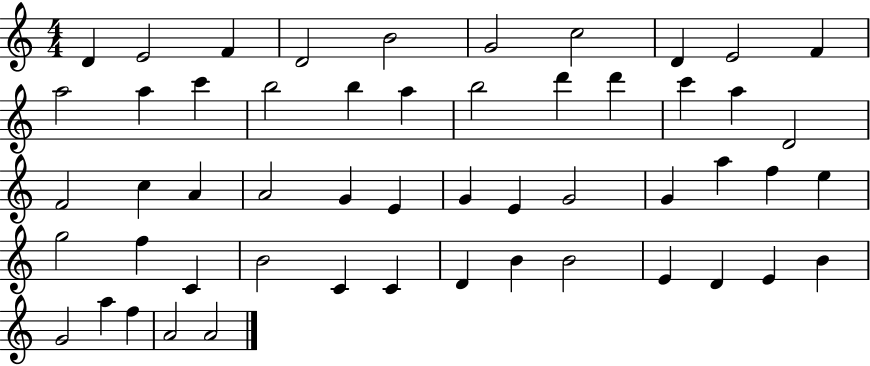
D4/q E4/h F4/q D4/h B4/h G4/h C5/h D4/q E4/h F4/q A5/h A5/q C6/q B5/h B5/q A5/q B5/h D6/q D6/q C6/q A5/q D4/h F4/h C5/q A4/q A4/h G4/q E4/q G4/q E4/q G4/h G4/q A5/q F5/q E5/q G5/h F5/q C4/q B4/h C4/q C4/q D4/q B4/q B4/h E4/q D4/q E4/q B4/q G4/h A5/q F5/q A4/h A4/h